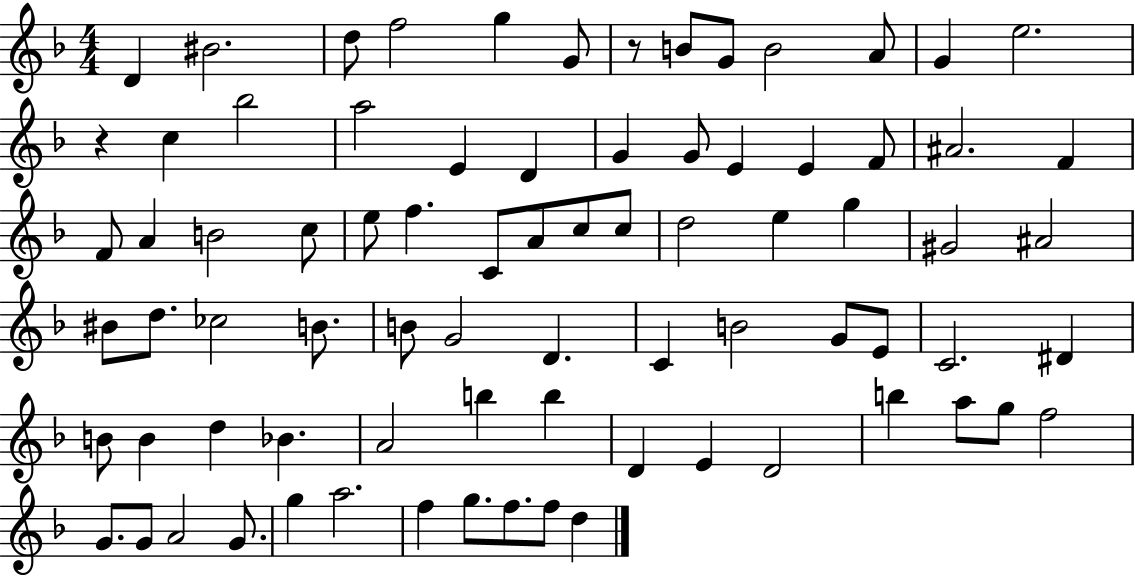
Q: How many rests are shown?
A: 2